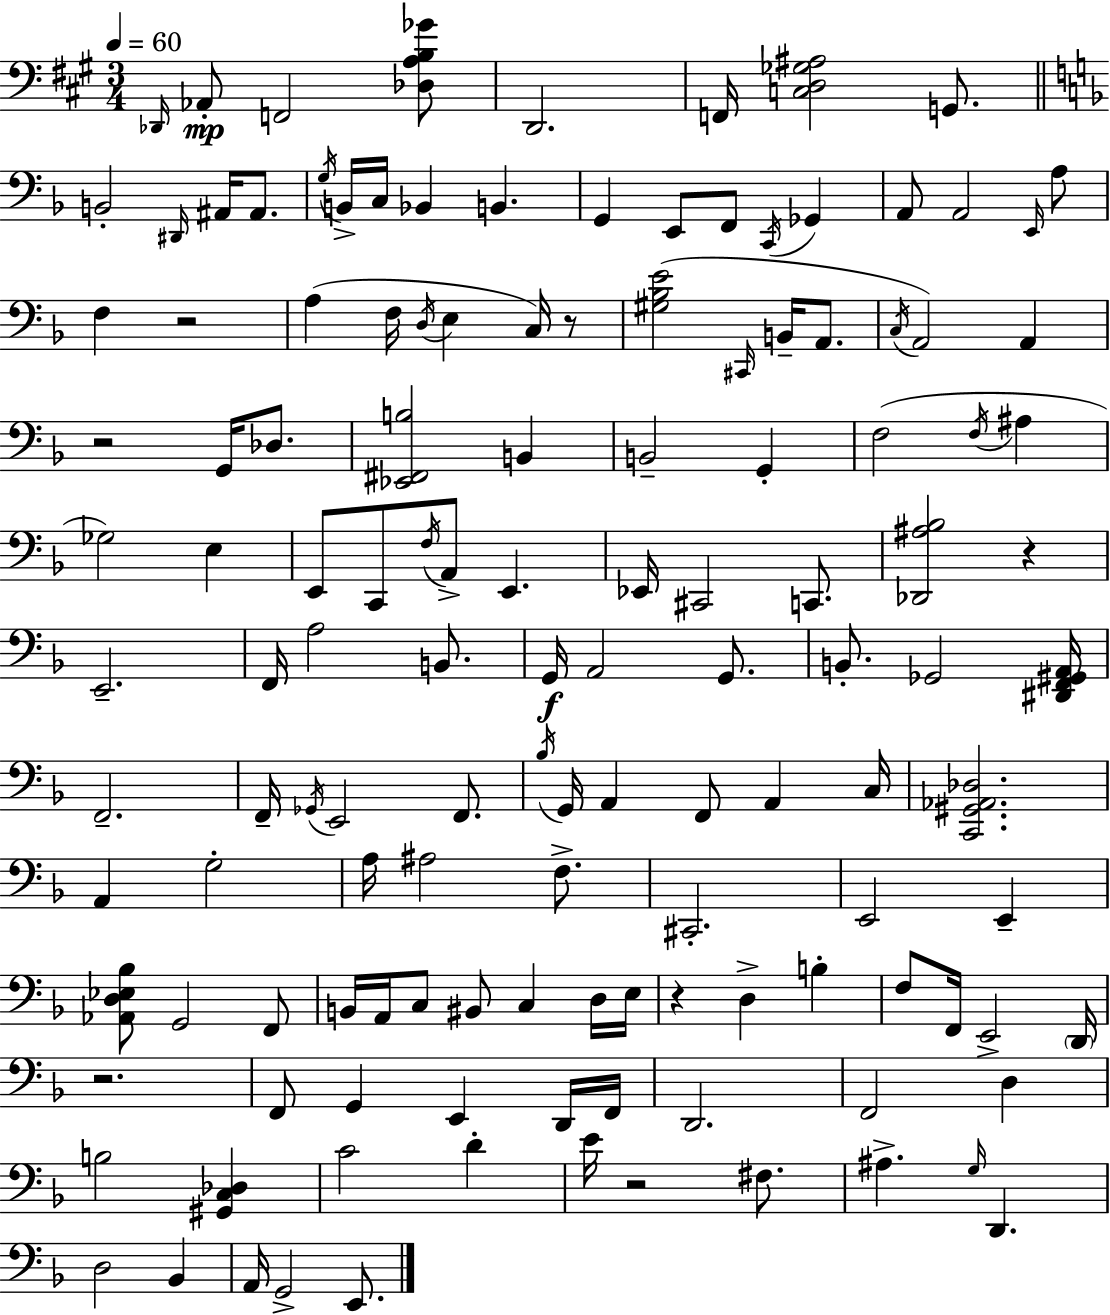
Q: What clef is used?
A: bass